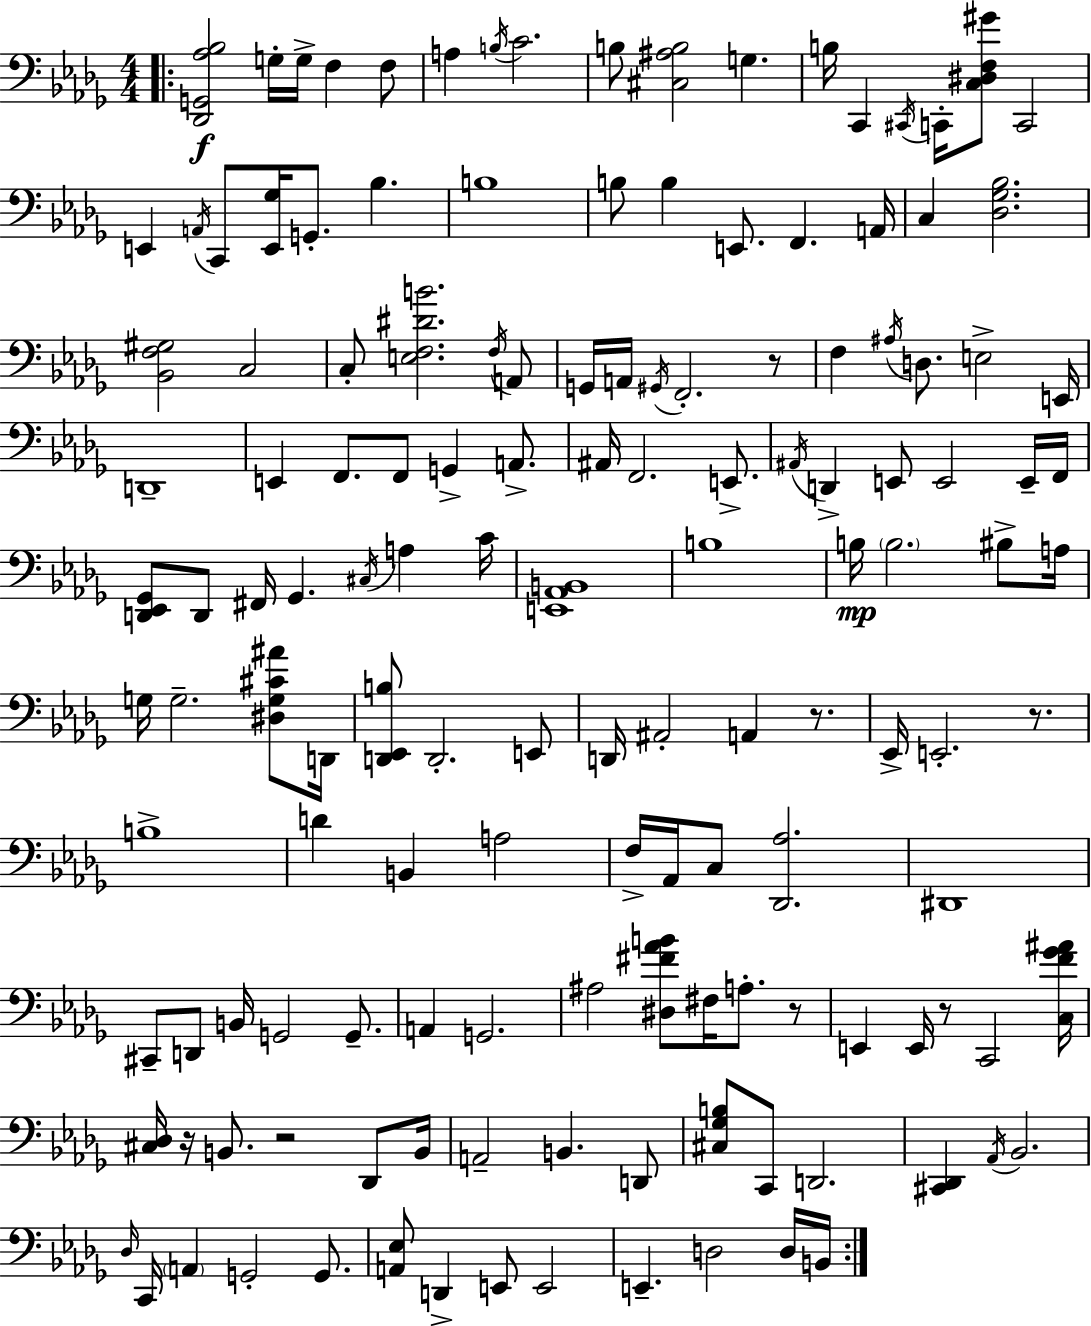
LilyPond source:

{
  \clef bass
  \numericTimeSignature
  \time 4/4
  \key bes \minor
  \repeat volta 2 { \bar ".|:" <des, g, aes bes>2\f g16-. g16-> f4 f8 | a4 \acciaccatura { b16 } c'2. | b8 <cis ais b>2 g4. | b16 c,4 \acciaccatura { cis,16 } c,16-. <c dis f gis'>8 c,2 | \break e,4 \acciaccatura { a,16 } c,8 <e, ges>16 g,8.-. bes4. | b1 | b8 b4 e,8. f,4. a,16 | c4 <des ges bes>2. | \break <bes, f gis>2 c2 | c8-. <e f dis' b'>2. \acciaccatura { f16 } a,8 | g,16 a,16 \acciaccatura { gis,16 } f,2.-. r8 | f4 \acciaccatura { ais16 } d8. e2-> e,16 | \break d,1-- | e,4 f,8. f,8 g,4-> a,8.-> | ais,16 f,2. e,8.-> | \acciaccatura { ais,16 } d,4-> e,8 e,2 e,16-- f,16 | \break <d, ees, ges,>8 d,8 fis,16 ges,4. \acciaccatura { cis16 } a4 c'16 | <e, aes, b,>1 | b1 | b16\mp \parenthesize b2. bis8-> a16 | \break g16 g2.-- <dis g cis' ais'>8 d,16 | <d, ees, b>8 d,2.-. e,8 | d,16 ais,2-. a,4 r8. | ees,16-> e,2.-. r8. | \break b1-> | d'4 b,4 a2 | f16-> aes,16 c8 <des, aes>2. | dis,1 | \break cis,8-- d,8 b,16 g,2 g,8.-- | a,4 g,2. | ais2 <dis fis' aes' b'>8 fis16 a8.-. r8 | e,4 e,16 r8 c,2 <c f' ges' ais'>16 | \break <cis des>16 r16 b,8. r2 des,8 b,16 | a,2-- b,4. d,8 | <cis ges b>8 c,8 d,2. | <cis, des,>4 \acciaccatura { aes,16 } bes,2. | \break \grace { des16 } c,16 \parenthesize a,4 g,2-. g,8. | <a, ees>8 d,4-> e,8 e,2 | e,4.-- d2 d16 b,16 | }
}